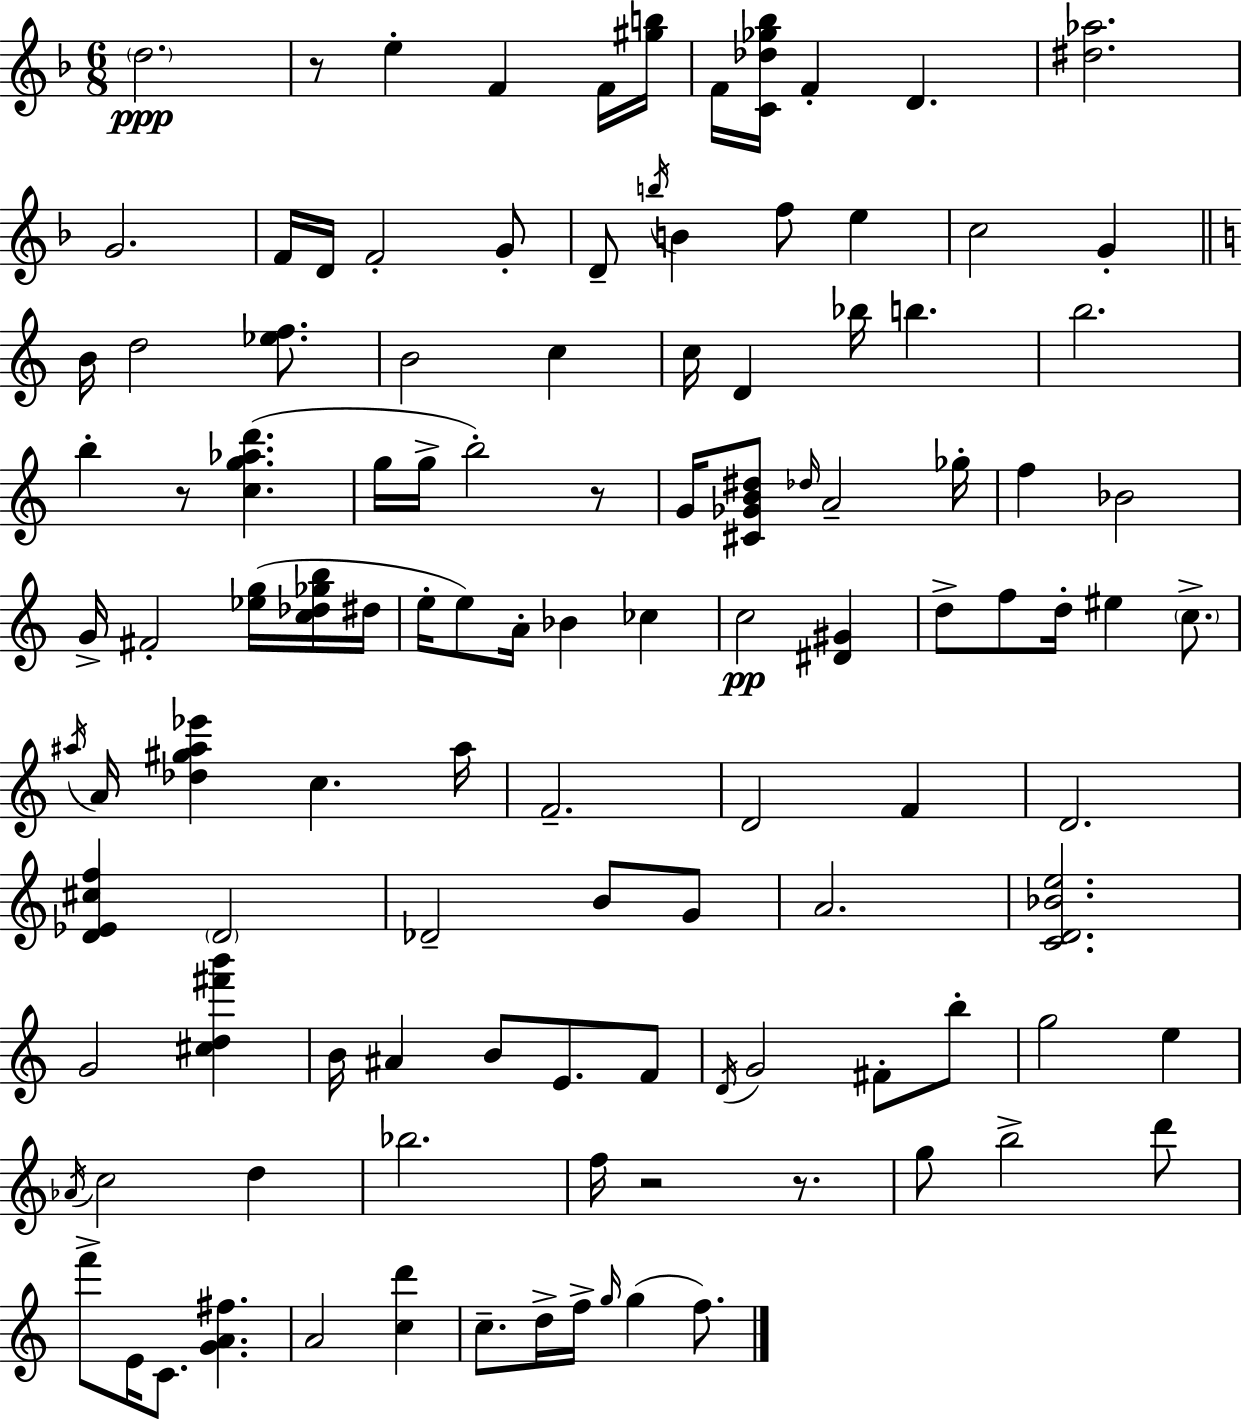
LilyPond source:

{
  \clef treble
  \numericTimeSignature
  \time 6/8
  \key f \major
  \parenthesize d''2.\ppp | r8 e''4-. f'4 f'16 <gis'' b''>16 | f'16 <c' des'' ges'' bes''>16 f'4-. d'4. | <dis'' aes''>2. | \break g'2. | f'16 d'16 f'2-. g'8-. | d'8-- \acciaccatura { b''16 } b'4 f''8 e''4 | c''2 g'4-. | \break \bar "||" \break \key a \minor b'16 d''2 <ees'' f''>8. | b'2 c''4 | c''16 d'4 bes''16 b''4. | b''2. | \break b''4-. r8 <c'' g'' aes'' d'''>4.( | g''16 g''16-> b''2-.) r8 | g'16 <cis' ges' b' dis''>8 \grace { des''16 } a'2-- ges''16-. | f''4 bes'2 | \break g'16-> fis'2-. <ees'' g''>16( <c'' des'' ges'' b''>16 dis''16 | e''16-. e''8) a'16-. bes'4 ces''4 | c''2\pp <dis' gis'>4 | d''8-> f''8 d''16-. eis''4 \parenthesize c''8.-> | \break \acciaccatura { ais''16 } a'16 <des'' gis'' ais'' ees'''>4 c''4. ais''16 | f'2.-- | d'2 f'4 | d'2. | \break <d' ees' cis'' f''>4 \parenthesize d'2 | des'2-- b'8 g'8 | a'2. | <c' d' bes' e''>2. | \break g'2 <cis'' d'' fis''' b'''>4 | b'16 ais'4 b'8 e'8. f'8 | \acciaccatura { d'16 } g'2 fis'8-. b''8-. | g''2 e''4 | \break \acciaccatura { aes'16 } c''2 d''4 | bes''2. | f''16 r2 r8. | g''8 b''2-> d'''8 | \break f'''8-> e'16 c'8. <g' a' fis''>4. | a'2 <c'' d'''>4 | c''8.-- d''16-> f''16-> \grace { g''16 }( g''4 f''8.) | \bar "|."
}